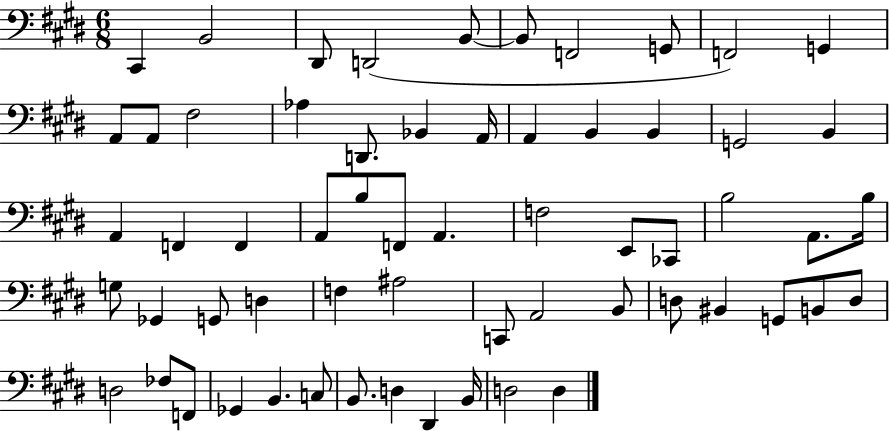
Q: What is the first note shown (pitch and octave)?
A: C#2